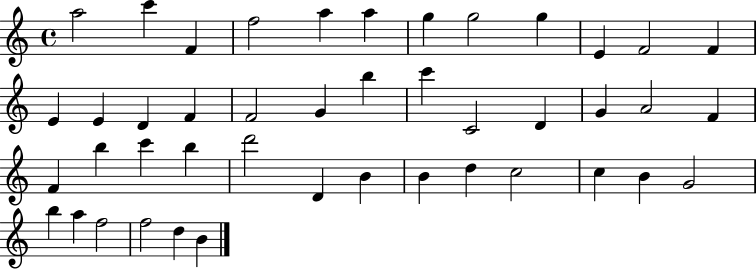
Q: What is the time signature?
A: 4/4